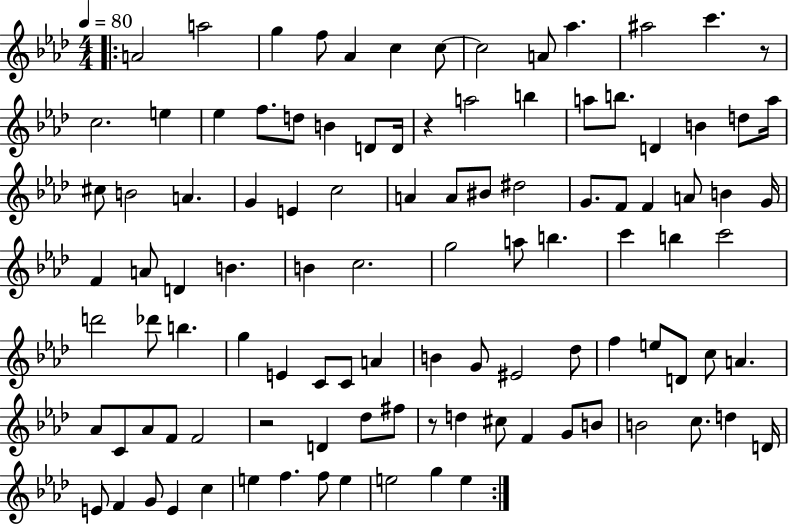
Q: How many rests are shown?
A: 4